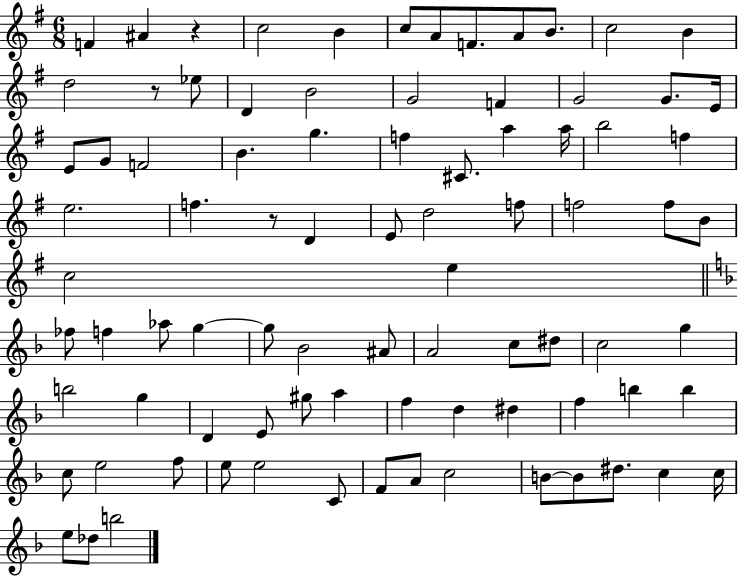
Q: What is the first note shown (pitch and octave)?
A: F4